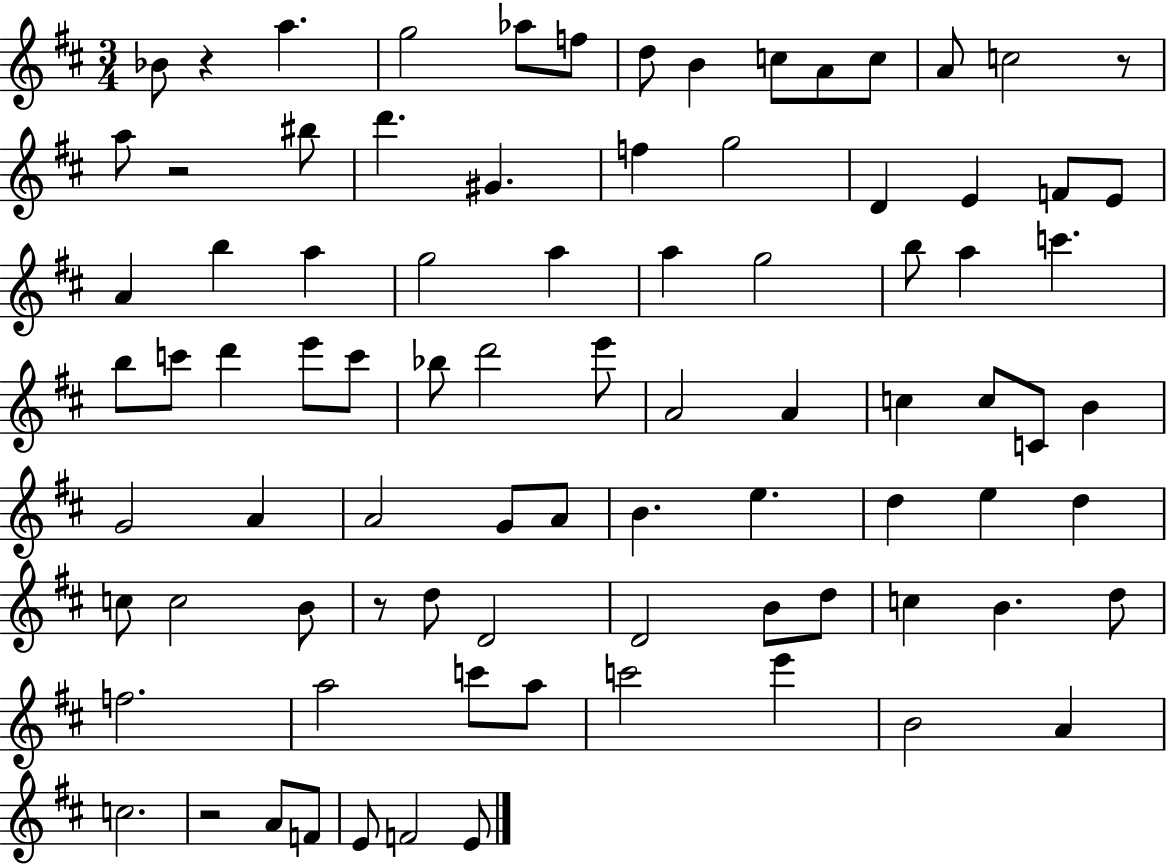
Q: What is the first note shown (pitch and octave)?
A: Bb4